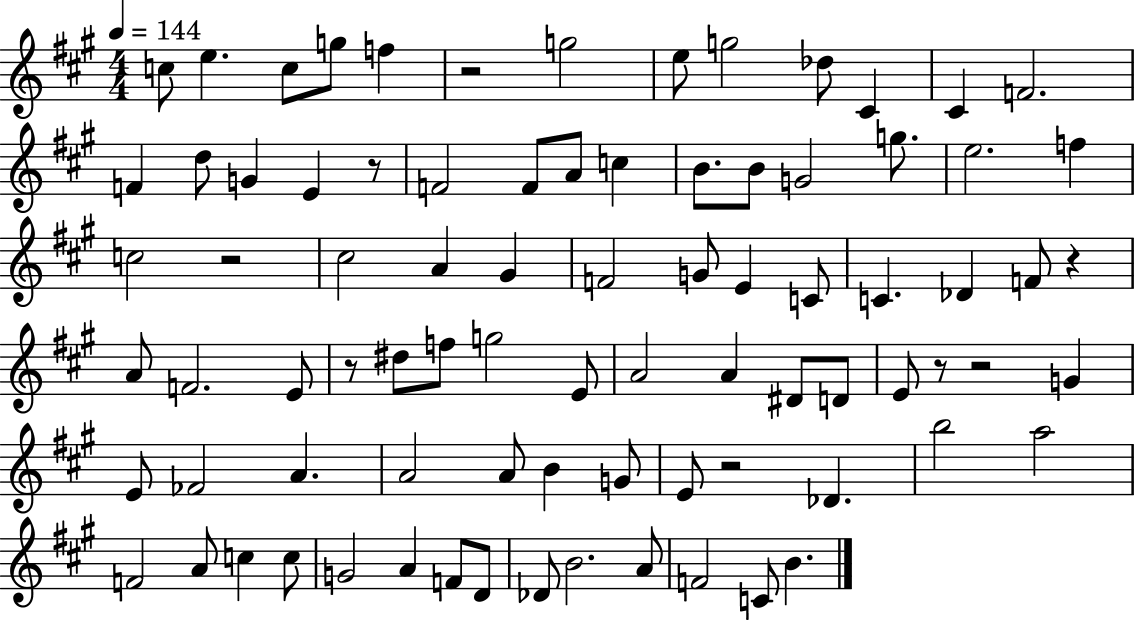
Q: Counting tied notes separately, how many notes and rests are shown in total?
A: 83